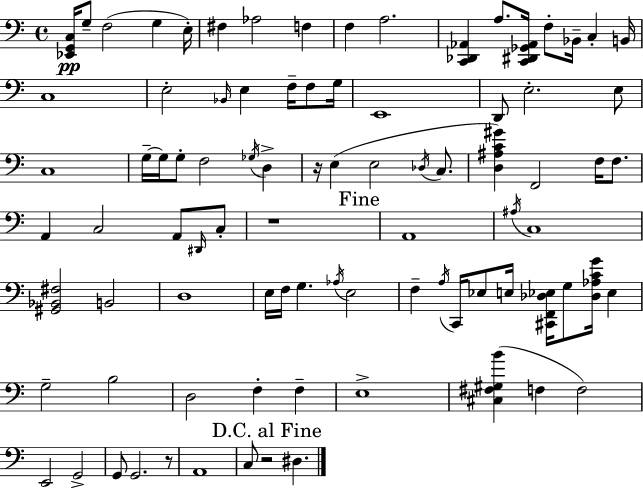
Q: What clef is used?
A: bass